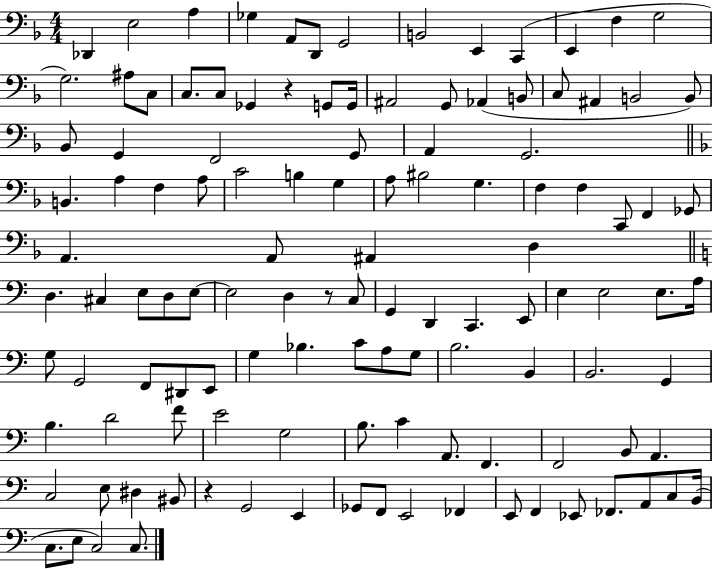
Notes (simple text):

Db2/q E3/h A3/q Gb3/q A2/e D2/e G2/h B2/h E2/q C2/q E2/q F3/q G3/h G3/h. A#3/e C3/e C3/e. C3/e Gb2/q R/q G2/e G2/s A#2/h G2/e Ab2/q B2/e C3/e A#2/q B2/h B2/e Bb2/e G2/q F2/h G2/e A2/q G2/h. B2/q. A3/q F3/q A3/e C4/h B3/q G3/q A3/e B#3/h G3/q. F3/q F3/q C2/e F2/q Gb2/e A2/q. A2/e A#2/q D3/q D3/q. C#3/q E3/e D3/e E3/e E3/h D3/q R/e C3/e G2/q D2/q C2/q. E2/e E3/q E3/h E3/e. A3/s G3/e G2/h F2/e D#2/e E2/e G3/q Bb3/q. C4/e A3/e G3/e B3/h. B2/q B2/h. G2/q B3/q. D4/h F4/e E4/h G3/h B3/e. C4/q A2/e. F2/q. F2/h B2/e A2/q. C3/h E3/e D#3/q B#2/e R/q G2/h E2/q Gb2/e F2/e E2/h Fb2/q E2/e F2/q Eb2/e Fb2/e. A2/e C3/e B2/s C3/e. E3/e C3/h C3/e.